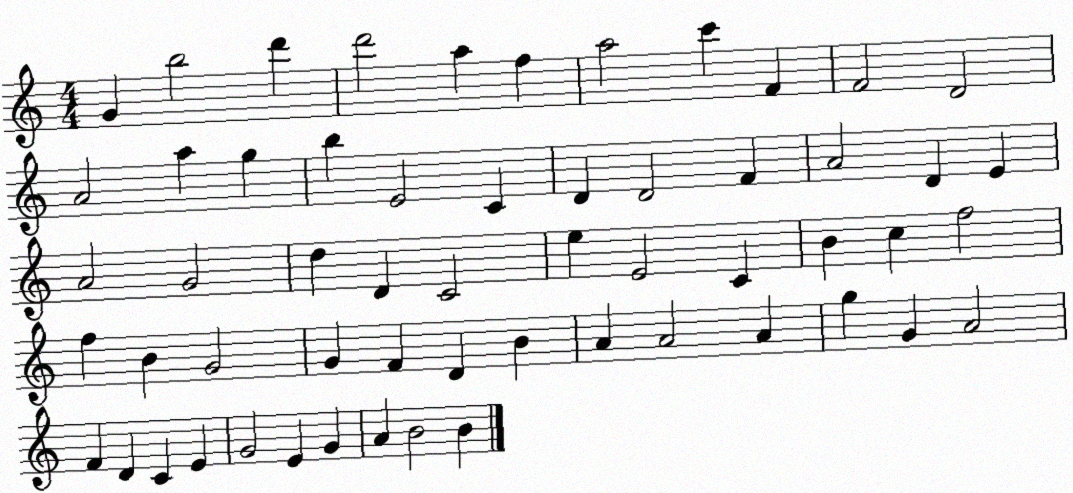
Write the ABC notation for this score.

X:1
T:
M:4/4
L:1/8
K:C
G2 b4 d'2 | d'4 a2 f2 | a4 c'2 F2 | F4 D4 |
A4 a2 g2 | b2 E4 C2 | D2 D4 F2 | A4 D2 E2 |
A4 G4 | d2 D2 C4 | e2 E4 C2 | B2 c2 f4 |
f2 B2 G4 | G2 F2 D2 B2 | A2 A4 A2 | g2 G2 A4 |
F2 D2 C2 E2 | G4 E2 G2 | A2 B4 B2 |]